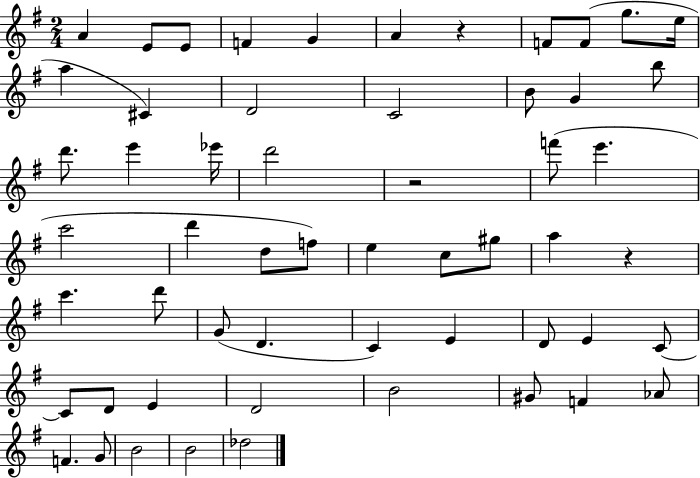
A4/q E4/e E4/e F4/q G4/q A4/q R/q F4/e F4/e G5/e. E5/s A5/q C#4/q D4/h C4/h B4/e G4/q B5/e D6/e. E6/q Eb6/s D6/h R/h F6/e E6/q. C6/h D6/q D5/e F5/e E5/q C5/e G#5/e A5/q R/q C6/q. D6/e G4/e D4/q. C4/q E4/q D4/e E4/q C4/e C4/e D4/e E4/q D4/h B4/h G#4/e F4/q Ab4/e F4/q. G4/e B4/h B4/h Db5/h